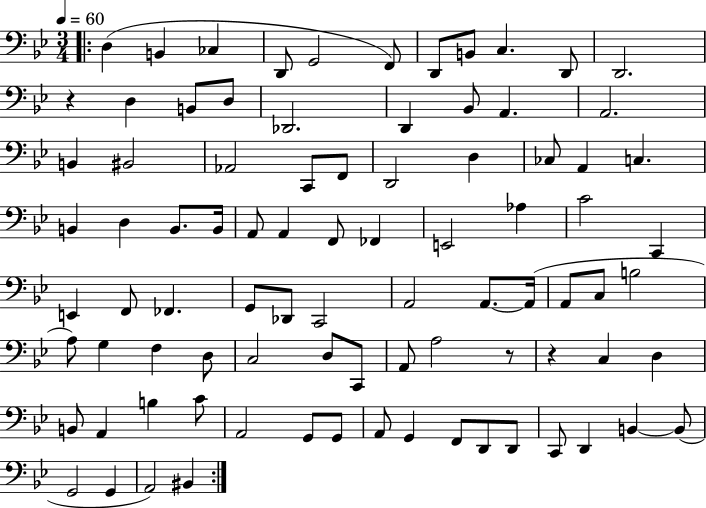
D3/q B2/q Cb3/q D2/e G2/h F2/e D2/e B2/e C3/q. D2/e D2/h. R/q D3/q B2/e D3/e Db2/h. D2/q Bb2/e A2/q. A2/h. B2/q B#2/h Ab2/h C2/e F2/e D2/h D3/q Cb3/e A2/q C3/q. B2/q D3/q B2/e. B2/s A2/e A2/q F2/e Fb2/q E2/h Ab3/q C4/h C2/q E2/q F2/e Fb2/q. G2/e Db2/e C2/h A2/h A2/e. A2/s A2/e C3/e B3/h A3/e G3/q F3/q D3/e C3/h D3/e C2/e A2/e A3/h R/e R/q C3/q D3/q B2/e A2/q B3/q C4/e A2/h G2/e G2/e A2/e G2/q F2/e D2/e D2/e C2/e D2/q B2/q B2/e G2/h G2/q A2/h B#2/q